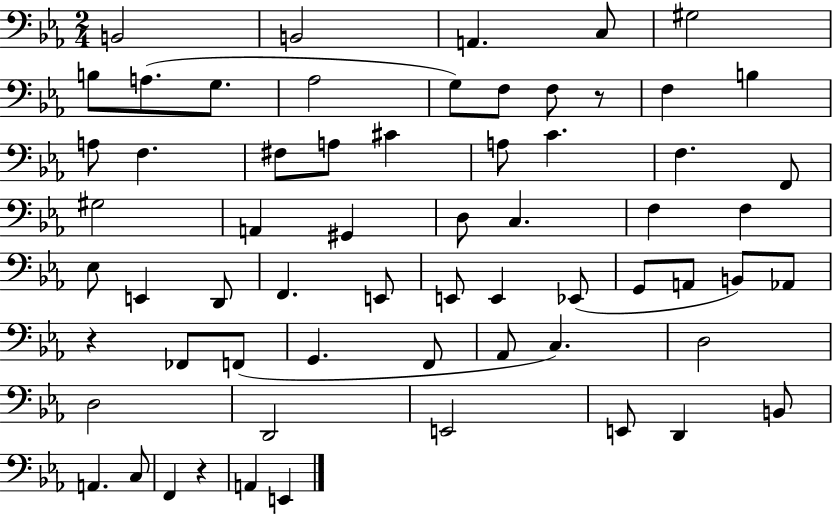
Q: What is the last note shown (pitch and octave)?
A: E2